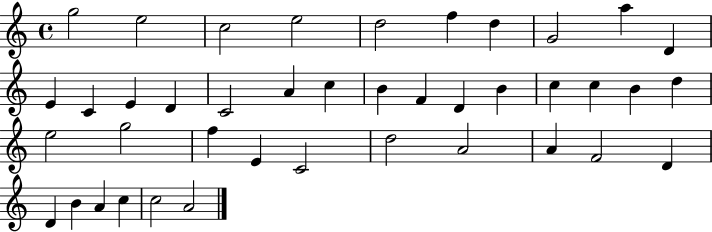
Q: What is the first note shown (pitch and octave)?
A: G5